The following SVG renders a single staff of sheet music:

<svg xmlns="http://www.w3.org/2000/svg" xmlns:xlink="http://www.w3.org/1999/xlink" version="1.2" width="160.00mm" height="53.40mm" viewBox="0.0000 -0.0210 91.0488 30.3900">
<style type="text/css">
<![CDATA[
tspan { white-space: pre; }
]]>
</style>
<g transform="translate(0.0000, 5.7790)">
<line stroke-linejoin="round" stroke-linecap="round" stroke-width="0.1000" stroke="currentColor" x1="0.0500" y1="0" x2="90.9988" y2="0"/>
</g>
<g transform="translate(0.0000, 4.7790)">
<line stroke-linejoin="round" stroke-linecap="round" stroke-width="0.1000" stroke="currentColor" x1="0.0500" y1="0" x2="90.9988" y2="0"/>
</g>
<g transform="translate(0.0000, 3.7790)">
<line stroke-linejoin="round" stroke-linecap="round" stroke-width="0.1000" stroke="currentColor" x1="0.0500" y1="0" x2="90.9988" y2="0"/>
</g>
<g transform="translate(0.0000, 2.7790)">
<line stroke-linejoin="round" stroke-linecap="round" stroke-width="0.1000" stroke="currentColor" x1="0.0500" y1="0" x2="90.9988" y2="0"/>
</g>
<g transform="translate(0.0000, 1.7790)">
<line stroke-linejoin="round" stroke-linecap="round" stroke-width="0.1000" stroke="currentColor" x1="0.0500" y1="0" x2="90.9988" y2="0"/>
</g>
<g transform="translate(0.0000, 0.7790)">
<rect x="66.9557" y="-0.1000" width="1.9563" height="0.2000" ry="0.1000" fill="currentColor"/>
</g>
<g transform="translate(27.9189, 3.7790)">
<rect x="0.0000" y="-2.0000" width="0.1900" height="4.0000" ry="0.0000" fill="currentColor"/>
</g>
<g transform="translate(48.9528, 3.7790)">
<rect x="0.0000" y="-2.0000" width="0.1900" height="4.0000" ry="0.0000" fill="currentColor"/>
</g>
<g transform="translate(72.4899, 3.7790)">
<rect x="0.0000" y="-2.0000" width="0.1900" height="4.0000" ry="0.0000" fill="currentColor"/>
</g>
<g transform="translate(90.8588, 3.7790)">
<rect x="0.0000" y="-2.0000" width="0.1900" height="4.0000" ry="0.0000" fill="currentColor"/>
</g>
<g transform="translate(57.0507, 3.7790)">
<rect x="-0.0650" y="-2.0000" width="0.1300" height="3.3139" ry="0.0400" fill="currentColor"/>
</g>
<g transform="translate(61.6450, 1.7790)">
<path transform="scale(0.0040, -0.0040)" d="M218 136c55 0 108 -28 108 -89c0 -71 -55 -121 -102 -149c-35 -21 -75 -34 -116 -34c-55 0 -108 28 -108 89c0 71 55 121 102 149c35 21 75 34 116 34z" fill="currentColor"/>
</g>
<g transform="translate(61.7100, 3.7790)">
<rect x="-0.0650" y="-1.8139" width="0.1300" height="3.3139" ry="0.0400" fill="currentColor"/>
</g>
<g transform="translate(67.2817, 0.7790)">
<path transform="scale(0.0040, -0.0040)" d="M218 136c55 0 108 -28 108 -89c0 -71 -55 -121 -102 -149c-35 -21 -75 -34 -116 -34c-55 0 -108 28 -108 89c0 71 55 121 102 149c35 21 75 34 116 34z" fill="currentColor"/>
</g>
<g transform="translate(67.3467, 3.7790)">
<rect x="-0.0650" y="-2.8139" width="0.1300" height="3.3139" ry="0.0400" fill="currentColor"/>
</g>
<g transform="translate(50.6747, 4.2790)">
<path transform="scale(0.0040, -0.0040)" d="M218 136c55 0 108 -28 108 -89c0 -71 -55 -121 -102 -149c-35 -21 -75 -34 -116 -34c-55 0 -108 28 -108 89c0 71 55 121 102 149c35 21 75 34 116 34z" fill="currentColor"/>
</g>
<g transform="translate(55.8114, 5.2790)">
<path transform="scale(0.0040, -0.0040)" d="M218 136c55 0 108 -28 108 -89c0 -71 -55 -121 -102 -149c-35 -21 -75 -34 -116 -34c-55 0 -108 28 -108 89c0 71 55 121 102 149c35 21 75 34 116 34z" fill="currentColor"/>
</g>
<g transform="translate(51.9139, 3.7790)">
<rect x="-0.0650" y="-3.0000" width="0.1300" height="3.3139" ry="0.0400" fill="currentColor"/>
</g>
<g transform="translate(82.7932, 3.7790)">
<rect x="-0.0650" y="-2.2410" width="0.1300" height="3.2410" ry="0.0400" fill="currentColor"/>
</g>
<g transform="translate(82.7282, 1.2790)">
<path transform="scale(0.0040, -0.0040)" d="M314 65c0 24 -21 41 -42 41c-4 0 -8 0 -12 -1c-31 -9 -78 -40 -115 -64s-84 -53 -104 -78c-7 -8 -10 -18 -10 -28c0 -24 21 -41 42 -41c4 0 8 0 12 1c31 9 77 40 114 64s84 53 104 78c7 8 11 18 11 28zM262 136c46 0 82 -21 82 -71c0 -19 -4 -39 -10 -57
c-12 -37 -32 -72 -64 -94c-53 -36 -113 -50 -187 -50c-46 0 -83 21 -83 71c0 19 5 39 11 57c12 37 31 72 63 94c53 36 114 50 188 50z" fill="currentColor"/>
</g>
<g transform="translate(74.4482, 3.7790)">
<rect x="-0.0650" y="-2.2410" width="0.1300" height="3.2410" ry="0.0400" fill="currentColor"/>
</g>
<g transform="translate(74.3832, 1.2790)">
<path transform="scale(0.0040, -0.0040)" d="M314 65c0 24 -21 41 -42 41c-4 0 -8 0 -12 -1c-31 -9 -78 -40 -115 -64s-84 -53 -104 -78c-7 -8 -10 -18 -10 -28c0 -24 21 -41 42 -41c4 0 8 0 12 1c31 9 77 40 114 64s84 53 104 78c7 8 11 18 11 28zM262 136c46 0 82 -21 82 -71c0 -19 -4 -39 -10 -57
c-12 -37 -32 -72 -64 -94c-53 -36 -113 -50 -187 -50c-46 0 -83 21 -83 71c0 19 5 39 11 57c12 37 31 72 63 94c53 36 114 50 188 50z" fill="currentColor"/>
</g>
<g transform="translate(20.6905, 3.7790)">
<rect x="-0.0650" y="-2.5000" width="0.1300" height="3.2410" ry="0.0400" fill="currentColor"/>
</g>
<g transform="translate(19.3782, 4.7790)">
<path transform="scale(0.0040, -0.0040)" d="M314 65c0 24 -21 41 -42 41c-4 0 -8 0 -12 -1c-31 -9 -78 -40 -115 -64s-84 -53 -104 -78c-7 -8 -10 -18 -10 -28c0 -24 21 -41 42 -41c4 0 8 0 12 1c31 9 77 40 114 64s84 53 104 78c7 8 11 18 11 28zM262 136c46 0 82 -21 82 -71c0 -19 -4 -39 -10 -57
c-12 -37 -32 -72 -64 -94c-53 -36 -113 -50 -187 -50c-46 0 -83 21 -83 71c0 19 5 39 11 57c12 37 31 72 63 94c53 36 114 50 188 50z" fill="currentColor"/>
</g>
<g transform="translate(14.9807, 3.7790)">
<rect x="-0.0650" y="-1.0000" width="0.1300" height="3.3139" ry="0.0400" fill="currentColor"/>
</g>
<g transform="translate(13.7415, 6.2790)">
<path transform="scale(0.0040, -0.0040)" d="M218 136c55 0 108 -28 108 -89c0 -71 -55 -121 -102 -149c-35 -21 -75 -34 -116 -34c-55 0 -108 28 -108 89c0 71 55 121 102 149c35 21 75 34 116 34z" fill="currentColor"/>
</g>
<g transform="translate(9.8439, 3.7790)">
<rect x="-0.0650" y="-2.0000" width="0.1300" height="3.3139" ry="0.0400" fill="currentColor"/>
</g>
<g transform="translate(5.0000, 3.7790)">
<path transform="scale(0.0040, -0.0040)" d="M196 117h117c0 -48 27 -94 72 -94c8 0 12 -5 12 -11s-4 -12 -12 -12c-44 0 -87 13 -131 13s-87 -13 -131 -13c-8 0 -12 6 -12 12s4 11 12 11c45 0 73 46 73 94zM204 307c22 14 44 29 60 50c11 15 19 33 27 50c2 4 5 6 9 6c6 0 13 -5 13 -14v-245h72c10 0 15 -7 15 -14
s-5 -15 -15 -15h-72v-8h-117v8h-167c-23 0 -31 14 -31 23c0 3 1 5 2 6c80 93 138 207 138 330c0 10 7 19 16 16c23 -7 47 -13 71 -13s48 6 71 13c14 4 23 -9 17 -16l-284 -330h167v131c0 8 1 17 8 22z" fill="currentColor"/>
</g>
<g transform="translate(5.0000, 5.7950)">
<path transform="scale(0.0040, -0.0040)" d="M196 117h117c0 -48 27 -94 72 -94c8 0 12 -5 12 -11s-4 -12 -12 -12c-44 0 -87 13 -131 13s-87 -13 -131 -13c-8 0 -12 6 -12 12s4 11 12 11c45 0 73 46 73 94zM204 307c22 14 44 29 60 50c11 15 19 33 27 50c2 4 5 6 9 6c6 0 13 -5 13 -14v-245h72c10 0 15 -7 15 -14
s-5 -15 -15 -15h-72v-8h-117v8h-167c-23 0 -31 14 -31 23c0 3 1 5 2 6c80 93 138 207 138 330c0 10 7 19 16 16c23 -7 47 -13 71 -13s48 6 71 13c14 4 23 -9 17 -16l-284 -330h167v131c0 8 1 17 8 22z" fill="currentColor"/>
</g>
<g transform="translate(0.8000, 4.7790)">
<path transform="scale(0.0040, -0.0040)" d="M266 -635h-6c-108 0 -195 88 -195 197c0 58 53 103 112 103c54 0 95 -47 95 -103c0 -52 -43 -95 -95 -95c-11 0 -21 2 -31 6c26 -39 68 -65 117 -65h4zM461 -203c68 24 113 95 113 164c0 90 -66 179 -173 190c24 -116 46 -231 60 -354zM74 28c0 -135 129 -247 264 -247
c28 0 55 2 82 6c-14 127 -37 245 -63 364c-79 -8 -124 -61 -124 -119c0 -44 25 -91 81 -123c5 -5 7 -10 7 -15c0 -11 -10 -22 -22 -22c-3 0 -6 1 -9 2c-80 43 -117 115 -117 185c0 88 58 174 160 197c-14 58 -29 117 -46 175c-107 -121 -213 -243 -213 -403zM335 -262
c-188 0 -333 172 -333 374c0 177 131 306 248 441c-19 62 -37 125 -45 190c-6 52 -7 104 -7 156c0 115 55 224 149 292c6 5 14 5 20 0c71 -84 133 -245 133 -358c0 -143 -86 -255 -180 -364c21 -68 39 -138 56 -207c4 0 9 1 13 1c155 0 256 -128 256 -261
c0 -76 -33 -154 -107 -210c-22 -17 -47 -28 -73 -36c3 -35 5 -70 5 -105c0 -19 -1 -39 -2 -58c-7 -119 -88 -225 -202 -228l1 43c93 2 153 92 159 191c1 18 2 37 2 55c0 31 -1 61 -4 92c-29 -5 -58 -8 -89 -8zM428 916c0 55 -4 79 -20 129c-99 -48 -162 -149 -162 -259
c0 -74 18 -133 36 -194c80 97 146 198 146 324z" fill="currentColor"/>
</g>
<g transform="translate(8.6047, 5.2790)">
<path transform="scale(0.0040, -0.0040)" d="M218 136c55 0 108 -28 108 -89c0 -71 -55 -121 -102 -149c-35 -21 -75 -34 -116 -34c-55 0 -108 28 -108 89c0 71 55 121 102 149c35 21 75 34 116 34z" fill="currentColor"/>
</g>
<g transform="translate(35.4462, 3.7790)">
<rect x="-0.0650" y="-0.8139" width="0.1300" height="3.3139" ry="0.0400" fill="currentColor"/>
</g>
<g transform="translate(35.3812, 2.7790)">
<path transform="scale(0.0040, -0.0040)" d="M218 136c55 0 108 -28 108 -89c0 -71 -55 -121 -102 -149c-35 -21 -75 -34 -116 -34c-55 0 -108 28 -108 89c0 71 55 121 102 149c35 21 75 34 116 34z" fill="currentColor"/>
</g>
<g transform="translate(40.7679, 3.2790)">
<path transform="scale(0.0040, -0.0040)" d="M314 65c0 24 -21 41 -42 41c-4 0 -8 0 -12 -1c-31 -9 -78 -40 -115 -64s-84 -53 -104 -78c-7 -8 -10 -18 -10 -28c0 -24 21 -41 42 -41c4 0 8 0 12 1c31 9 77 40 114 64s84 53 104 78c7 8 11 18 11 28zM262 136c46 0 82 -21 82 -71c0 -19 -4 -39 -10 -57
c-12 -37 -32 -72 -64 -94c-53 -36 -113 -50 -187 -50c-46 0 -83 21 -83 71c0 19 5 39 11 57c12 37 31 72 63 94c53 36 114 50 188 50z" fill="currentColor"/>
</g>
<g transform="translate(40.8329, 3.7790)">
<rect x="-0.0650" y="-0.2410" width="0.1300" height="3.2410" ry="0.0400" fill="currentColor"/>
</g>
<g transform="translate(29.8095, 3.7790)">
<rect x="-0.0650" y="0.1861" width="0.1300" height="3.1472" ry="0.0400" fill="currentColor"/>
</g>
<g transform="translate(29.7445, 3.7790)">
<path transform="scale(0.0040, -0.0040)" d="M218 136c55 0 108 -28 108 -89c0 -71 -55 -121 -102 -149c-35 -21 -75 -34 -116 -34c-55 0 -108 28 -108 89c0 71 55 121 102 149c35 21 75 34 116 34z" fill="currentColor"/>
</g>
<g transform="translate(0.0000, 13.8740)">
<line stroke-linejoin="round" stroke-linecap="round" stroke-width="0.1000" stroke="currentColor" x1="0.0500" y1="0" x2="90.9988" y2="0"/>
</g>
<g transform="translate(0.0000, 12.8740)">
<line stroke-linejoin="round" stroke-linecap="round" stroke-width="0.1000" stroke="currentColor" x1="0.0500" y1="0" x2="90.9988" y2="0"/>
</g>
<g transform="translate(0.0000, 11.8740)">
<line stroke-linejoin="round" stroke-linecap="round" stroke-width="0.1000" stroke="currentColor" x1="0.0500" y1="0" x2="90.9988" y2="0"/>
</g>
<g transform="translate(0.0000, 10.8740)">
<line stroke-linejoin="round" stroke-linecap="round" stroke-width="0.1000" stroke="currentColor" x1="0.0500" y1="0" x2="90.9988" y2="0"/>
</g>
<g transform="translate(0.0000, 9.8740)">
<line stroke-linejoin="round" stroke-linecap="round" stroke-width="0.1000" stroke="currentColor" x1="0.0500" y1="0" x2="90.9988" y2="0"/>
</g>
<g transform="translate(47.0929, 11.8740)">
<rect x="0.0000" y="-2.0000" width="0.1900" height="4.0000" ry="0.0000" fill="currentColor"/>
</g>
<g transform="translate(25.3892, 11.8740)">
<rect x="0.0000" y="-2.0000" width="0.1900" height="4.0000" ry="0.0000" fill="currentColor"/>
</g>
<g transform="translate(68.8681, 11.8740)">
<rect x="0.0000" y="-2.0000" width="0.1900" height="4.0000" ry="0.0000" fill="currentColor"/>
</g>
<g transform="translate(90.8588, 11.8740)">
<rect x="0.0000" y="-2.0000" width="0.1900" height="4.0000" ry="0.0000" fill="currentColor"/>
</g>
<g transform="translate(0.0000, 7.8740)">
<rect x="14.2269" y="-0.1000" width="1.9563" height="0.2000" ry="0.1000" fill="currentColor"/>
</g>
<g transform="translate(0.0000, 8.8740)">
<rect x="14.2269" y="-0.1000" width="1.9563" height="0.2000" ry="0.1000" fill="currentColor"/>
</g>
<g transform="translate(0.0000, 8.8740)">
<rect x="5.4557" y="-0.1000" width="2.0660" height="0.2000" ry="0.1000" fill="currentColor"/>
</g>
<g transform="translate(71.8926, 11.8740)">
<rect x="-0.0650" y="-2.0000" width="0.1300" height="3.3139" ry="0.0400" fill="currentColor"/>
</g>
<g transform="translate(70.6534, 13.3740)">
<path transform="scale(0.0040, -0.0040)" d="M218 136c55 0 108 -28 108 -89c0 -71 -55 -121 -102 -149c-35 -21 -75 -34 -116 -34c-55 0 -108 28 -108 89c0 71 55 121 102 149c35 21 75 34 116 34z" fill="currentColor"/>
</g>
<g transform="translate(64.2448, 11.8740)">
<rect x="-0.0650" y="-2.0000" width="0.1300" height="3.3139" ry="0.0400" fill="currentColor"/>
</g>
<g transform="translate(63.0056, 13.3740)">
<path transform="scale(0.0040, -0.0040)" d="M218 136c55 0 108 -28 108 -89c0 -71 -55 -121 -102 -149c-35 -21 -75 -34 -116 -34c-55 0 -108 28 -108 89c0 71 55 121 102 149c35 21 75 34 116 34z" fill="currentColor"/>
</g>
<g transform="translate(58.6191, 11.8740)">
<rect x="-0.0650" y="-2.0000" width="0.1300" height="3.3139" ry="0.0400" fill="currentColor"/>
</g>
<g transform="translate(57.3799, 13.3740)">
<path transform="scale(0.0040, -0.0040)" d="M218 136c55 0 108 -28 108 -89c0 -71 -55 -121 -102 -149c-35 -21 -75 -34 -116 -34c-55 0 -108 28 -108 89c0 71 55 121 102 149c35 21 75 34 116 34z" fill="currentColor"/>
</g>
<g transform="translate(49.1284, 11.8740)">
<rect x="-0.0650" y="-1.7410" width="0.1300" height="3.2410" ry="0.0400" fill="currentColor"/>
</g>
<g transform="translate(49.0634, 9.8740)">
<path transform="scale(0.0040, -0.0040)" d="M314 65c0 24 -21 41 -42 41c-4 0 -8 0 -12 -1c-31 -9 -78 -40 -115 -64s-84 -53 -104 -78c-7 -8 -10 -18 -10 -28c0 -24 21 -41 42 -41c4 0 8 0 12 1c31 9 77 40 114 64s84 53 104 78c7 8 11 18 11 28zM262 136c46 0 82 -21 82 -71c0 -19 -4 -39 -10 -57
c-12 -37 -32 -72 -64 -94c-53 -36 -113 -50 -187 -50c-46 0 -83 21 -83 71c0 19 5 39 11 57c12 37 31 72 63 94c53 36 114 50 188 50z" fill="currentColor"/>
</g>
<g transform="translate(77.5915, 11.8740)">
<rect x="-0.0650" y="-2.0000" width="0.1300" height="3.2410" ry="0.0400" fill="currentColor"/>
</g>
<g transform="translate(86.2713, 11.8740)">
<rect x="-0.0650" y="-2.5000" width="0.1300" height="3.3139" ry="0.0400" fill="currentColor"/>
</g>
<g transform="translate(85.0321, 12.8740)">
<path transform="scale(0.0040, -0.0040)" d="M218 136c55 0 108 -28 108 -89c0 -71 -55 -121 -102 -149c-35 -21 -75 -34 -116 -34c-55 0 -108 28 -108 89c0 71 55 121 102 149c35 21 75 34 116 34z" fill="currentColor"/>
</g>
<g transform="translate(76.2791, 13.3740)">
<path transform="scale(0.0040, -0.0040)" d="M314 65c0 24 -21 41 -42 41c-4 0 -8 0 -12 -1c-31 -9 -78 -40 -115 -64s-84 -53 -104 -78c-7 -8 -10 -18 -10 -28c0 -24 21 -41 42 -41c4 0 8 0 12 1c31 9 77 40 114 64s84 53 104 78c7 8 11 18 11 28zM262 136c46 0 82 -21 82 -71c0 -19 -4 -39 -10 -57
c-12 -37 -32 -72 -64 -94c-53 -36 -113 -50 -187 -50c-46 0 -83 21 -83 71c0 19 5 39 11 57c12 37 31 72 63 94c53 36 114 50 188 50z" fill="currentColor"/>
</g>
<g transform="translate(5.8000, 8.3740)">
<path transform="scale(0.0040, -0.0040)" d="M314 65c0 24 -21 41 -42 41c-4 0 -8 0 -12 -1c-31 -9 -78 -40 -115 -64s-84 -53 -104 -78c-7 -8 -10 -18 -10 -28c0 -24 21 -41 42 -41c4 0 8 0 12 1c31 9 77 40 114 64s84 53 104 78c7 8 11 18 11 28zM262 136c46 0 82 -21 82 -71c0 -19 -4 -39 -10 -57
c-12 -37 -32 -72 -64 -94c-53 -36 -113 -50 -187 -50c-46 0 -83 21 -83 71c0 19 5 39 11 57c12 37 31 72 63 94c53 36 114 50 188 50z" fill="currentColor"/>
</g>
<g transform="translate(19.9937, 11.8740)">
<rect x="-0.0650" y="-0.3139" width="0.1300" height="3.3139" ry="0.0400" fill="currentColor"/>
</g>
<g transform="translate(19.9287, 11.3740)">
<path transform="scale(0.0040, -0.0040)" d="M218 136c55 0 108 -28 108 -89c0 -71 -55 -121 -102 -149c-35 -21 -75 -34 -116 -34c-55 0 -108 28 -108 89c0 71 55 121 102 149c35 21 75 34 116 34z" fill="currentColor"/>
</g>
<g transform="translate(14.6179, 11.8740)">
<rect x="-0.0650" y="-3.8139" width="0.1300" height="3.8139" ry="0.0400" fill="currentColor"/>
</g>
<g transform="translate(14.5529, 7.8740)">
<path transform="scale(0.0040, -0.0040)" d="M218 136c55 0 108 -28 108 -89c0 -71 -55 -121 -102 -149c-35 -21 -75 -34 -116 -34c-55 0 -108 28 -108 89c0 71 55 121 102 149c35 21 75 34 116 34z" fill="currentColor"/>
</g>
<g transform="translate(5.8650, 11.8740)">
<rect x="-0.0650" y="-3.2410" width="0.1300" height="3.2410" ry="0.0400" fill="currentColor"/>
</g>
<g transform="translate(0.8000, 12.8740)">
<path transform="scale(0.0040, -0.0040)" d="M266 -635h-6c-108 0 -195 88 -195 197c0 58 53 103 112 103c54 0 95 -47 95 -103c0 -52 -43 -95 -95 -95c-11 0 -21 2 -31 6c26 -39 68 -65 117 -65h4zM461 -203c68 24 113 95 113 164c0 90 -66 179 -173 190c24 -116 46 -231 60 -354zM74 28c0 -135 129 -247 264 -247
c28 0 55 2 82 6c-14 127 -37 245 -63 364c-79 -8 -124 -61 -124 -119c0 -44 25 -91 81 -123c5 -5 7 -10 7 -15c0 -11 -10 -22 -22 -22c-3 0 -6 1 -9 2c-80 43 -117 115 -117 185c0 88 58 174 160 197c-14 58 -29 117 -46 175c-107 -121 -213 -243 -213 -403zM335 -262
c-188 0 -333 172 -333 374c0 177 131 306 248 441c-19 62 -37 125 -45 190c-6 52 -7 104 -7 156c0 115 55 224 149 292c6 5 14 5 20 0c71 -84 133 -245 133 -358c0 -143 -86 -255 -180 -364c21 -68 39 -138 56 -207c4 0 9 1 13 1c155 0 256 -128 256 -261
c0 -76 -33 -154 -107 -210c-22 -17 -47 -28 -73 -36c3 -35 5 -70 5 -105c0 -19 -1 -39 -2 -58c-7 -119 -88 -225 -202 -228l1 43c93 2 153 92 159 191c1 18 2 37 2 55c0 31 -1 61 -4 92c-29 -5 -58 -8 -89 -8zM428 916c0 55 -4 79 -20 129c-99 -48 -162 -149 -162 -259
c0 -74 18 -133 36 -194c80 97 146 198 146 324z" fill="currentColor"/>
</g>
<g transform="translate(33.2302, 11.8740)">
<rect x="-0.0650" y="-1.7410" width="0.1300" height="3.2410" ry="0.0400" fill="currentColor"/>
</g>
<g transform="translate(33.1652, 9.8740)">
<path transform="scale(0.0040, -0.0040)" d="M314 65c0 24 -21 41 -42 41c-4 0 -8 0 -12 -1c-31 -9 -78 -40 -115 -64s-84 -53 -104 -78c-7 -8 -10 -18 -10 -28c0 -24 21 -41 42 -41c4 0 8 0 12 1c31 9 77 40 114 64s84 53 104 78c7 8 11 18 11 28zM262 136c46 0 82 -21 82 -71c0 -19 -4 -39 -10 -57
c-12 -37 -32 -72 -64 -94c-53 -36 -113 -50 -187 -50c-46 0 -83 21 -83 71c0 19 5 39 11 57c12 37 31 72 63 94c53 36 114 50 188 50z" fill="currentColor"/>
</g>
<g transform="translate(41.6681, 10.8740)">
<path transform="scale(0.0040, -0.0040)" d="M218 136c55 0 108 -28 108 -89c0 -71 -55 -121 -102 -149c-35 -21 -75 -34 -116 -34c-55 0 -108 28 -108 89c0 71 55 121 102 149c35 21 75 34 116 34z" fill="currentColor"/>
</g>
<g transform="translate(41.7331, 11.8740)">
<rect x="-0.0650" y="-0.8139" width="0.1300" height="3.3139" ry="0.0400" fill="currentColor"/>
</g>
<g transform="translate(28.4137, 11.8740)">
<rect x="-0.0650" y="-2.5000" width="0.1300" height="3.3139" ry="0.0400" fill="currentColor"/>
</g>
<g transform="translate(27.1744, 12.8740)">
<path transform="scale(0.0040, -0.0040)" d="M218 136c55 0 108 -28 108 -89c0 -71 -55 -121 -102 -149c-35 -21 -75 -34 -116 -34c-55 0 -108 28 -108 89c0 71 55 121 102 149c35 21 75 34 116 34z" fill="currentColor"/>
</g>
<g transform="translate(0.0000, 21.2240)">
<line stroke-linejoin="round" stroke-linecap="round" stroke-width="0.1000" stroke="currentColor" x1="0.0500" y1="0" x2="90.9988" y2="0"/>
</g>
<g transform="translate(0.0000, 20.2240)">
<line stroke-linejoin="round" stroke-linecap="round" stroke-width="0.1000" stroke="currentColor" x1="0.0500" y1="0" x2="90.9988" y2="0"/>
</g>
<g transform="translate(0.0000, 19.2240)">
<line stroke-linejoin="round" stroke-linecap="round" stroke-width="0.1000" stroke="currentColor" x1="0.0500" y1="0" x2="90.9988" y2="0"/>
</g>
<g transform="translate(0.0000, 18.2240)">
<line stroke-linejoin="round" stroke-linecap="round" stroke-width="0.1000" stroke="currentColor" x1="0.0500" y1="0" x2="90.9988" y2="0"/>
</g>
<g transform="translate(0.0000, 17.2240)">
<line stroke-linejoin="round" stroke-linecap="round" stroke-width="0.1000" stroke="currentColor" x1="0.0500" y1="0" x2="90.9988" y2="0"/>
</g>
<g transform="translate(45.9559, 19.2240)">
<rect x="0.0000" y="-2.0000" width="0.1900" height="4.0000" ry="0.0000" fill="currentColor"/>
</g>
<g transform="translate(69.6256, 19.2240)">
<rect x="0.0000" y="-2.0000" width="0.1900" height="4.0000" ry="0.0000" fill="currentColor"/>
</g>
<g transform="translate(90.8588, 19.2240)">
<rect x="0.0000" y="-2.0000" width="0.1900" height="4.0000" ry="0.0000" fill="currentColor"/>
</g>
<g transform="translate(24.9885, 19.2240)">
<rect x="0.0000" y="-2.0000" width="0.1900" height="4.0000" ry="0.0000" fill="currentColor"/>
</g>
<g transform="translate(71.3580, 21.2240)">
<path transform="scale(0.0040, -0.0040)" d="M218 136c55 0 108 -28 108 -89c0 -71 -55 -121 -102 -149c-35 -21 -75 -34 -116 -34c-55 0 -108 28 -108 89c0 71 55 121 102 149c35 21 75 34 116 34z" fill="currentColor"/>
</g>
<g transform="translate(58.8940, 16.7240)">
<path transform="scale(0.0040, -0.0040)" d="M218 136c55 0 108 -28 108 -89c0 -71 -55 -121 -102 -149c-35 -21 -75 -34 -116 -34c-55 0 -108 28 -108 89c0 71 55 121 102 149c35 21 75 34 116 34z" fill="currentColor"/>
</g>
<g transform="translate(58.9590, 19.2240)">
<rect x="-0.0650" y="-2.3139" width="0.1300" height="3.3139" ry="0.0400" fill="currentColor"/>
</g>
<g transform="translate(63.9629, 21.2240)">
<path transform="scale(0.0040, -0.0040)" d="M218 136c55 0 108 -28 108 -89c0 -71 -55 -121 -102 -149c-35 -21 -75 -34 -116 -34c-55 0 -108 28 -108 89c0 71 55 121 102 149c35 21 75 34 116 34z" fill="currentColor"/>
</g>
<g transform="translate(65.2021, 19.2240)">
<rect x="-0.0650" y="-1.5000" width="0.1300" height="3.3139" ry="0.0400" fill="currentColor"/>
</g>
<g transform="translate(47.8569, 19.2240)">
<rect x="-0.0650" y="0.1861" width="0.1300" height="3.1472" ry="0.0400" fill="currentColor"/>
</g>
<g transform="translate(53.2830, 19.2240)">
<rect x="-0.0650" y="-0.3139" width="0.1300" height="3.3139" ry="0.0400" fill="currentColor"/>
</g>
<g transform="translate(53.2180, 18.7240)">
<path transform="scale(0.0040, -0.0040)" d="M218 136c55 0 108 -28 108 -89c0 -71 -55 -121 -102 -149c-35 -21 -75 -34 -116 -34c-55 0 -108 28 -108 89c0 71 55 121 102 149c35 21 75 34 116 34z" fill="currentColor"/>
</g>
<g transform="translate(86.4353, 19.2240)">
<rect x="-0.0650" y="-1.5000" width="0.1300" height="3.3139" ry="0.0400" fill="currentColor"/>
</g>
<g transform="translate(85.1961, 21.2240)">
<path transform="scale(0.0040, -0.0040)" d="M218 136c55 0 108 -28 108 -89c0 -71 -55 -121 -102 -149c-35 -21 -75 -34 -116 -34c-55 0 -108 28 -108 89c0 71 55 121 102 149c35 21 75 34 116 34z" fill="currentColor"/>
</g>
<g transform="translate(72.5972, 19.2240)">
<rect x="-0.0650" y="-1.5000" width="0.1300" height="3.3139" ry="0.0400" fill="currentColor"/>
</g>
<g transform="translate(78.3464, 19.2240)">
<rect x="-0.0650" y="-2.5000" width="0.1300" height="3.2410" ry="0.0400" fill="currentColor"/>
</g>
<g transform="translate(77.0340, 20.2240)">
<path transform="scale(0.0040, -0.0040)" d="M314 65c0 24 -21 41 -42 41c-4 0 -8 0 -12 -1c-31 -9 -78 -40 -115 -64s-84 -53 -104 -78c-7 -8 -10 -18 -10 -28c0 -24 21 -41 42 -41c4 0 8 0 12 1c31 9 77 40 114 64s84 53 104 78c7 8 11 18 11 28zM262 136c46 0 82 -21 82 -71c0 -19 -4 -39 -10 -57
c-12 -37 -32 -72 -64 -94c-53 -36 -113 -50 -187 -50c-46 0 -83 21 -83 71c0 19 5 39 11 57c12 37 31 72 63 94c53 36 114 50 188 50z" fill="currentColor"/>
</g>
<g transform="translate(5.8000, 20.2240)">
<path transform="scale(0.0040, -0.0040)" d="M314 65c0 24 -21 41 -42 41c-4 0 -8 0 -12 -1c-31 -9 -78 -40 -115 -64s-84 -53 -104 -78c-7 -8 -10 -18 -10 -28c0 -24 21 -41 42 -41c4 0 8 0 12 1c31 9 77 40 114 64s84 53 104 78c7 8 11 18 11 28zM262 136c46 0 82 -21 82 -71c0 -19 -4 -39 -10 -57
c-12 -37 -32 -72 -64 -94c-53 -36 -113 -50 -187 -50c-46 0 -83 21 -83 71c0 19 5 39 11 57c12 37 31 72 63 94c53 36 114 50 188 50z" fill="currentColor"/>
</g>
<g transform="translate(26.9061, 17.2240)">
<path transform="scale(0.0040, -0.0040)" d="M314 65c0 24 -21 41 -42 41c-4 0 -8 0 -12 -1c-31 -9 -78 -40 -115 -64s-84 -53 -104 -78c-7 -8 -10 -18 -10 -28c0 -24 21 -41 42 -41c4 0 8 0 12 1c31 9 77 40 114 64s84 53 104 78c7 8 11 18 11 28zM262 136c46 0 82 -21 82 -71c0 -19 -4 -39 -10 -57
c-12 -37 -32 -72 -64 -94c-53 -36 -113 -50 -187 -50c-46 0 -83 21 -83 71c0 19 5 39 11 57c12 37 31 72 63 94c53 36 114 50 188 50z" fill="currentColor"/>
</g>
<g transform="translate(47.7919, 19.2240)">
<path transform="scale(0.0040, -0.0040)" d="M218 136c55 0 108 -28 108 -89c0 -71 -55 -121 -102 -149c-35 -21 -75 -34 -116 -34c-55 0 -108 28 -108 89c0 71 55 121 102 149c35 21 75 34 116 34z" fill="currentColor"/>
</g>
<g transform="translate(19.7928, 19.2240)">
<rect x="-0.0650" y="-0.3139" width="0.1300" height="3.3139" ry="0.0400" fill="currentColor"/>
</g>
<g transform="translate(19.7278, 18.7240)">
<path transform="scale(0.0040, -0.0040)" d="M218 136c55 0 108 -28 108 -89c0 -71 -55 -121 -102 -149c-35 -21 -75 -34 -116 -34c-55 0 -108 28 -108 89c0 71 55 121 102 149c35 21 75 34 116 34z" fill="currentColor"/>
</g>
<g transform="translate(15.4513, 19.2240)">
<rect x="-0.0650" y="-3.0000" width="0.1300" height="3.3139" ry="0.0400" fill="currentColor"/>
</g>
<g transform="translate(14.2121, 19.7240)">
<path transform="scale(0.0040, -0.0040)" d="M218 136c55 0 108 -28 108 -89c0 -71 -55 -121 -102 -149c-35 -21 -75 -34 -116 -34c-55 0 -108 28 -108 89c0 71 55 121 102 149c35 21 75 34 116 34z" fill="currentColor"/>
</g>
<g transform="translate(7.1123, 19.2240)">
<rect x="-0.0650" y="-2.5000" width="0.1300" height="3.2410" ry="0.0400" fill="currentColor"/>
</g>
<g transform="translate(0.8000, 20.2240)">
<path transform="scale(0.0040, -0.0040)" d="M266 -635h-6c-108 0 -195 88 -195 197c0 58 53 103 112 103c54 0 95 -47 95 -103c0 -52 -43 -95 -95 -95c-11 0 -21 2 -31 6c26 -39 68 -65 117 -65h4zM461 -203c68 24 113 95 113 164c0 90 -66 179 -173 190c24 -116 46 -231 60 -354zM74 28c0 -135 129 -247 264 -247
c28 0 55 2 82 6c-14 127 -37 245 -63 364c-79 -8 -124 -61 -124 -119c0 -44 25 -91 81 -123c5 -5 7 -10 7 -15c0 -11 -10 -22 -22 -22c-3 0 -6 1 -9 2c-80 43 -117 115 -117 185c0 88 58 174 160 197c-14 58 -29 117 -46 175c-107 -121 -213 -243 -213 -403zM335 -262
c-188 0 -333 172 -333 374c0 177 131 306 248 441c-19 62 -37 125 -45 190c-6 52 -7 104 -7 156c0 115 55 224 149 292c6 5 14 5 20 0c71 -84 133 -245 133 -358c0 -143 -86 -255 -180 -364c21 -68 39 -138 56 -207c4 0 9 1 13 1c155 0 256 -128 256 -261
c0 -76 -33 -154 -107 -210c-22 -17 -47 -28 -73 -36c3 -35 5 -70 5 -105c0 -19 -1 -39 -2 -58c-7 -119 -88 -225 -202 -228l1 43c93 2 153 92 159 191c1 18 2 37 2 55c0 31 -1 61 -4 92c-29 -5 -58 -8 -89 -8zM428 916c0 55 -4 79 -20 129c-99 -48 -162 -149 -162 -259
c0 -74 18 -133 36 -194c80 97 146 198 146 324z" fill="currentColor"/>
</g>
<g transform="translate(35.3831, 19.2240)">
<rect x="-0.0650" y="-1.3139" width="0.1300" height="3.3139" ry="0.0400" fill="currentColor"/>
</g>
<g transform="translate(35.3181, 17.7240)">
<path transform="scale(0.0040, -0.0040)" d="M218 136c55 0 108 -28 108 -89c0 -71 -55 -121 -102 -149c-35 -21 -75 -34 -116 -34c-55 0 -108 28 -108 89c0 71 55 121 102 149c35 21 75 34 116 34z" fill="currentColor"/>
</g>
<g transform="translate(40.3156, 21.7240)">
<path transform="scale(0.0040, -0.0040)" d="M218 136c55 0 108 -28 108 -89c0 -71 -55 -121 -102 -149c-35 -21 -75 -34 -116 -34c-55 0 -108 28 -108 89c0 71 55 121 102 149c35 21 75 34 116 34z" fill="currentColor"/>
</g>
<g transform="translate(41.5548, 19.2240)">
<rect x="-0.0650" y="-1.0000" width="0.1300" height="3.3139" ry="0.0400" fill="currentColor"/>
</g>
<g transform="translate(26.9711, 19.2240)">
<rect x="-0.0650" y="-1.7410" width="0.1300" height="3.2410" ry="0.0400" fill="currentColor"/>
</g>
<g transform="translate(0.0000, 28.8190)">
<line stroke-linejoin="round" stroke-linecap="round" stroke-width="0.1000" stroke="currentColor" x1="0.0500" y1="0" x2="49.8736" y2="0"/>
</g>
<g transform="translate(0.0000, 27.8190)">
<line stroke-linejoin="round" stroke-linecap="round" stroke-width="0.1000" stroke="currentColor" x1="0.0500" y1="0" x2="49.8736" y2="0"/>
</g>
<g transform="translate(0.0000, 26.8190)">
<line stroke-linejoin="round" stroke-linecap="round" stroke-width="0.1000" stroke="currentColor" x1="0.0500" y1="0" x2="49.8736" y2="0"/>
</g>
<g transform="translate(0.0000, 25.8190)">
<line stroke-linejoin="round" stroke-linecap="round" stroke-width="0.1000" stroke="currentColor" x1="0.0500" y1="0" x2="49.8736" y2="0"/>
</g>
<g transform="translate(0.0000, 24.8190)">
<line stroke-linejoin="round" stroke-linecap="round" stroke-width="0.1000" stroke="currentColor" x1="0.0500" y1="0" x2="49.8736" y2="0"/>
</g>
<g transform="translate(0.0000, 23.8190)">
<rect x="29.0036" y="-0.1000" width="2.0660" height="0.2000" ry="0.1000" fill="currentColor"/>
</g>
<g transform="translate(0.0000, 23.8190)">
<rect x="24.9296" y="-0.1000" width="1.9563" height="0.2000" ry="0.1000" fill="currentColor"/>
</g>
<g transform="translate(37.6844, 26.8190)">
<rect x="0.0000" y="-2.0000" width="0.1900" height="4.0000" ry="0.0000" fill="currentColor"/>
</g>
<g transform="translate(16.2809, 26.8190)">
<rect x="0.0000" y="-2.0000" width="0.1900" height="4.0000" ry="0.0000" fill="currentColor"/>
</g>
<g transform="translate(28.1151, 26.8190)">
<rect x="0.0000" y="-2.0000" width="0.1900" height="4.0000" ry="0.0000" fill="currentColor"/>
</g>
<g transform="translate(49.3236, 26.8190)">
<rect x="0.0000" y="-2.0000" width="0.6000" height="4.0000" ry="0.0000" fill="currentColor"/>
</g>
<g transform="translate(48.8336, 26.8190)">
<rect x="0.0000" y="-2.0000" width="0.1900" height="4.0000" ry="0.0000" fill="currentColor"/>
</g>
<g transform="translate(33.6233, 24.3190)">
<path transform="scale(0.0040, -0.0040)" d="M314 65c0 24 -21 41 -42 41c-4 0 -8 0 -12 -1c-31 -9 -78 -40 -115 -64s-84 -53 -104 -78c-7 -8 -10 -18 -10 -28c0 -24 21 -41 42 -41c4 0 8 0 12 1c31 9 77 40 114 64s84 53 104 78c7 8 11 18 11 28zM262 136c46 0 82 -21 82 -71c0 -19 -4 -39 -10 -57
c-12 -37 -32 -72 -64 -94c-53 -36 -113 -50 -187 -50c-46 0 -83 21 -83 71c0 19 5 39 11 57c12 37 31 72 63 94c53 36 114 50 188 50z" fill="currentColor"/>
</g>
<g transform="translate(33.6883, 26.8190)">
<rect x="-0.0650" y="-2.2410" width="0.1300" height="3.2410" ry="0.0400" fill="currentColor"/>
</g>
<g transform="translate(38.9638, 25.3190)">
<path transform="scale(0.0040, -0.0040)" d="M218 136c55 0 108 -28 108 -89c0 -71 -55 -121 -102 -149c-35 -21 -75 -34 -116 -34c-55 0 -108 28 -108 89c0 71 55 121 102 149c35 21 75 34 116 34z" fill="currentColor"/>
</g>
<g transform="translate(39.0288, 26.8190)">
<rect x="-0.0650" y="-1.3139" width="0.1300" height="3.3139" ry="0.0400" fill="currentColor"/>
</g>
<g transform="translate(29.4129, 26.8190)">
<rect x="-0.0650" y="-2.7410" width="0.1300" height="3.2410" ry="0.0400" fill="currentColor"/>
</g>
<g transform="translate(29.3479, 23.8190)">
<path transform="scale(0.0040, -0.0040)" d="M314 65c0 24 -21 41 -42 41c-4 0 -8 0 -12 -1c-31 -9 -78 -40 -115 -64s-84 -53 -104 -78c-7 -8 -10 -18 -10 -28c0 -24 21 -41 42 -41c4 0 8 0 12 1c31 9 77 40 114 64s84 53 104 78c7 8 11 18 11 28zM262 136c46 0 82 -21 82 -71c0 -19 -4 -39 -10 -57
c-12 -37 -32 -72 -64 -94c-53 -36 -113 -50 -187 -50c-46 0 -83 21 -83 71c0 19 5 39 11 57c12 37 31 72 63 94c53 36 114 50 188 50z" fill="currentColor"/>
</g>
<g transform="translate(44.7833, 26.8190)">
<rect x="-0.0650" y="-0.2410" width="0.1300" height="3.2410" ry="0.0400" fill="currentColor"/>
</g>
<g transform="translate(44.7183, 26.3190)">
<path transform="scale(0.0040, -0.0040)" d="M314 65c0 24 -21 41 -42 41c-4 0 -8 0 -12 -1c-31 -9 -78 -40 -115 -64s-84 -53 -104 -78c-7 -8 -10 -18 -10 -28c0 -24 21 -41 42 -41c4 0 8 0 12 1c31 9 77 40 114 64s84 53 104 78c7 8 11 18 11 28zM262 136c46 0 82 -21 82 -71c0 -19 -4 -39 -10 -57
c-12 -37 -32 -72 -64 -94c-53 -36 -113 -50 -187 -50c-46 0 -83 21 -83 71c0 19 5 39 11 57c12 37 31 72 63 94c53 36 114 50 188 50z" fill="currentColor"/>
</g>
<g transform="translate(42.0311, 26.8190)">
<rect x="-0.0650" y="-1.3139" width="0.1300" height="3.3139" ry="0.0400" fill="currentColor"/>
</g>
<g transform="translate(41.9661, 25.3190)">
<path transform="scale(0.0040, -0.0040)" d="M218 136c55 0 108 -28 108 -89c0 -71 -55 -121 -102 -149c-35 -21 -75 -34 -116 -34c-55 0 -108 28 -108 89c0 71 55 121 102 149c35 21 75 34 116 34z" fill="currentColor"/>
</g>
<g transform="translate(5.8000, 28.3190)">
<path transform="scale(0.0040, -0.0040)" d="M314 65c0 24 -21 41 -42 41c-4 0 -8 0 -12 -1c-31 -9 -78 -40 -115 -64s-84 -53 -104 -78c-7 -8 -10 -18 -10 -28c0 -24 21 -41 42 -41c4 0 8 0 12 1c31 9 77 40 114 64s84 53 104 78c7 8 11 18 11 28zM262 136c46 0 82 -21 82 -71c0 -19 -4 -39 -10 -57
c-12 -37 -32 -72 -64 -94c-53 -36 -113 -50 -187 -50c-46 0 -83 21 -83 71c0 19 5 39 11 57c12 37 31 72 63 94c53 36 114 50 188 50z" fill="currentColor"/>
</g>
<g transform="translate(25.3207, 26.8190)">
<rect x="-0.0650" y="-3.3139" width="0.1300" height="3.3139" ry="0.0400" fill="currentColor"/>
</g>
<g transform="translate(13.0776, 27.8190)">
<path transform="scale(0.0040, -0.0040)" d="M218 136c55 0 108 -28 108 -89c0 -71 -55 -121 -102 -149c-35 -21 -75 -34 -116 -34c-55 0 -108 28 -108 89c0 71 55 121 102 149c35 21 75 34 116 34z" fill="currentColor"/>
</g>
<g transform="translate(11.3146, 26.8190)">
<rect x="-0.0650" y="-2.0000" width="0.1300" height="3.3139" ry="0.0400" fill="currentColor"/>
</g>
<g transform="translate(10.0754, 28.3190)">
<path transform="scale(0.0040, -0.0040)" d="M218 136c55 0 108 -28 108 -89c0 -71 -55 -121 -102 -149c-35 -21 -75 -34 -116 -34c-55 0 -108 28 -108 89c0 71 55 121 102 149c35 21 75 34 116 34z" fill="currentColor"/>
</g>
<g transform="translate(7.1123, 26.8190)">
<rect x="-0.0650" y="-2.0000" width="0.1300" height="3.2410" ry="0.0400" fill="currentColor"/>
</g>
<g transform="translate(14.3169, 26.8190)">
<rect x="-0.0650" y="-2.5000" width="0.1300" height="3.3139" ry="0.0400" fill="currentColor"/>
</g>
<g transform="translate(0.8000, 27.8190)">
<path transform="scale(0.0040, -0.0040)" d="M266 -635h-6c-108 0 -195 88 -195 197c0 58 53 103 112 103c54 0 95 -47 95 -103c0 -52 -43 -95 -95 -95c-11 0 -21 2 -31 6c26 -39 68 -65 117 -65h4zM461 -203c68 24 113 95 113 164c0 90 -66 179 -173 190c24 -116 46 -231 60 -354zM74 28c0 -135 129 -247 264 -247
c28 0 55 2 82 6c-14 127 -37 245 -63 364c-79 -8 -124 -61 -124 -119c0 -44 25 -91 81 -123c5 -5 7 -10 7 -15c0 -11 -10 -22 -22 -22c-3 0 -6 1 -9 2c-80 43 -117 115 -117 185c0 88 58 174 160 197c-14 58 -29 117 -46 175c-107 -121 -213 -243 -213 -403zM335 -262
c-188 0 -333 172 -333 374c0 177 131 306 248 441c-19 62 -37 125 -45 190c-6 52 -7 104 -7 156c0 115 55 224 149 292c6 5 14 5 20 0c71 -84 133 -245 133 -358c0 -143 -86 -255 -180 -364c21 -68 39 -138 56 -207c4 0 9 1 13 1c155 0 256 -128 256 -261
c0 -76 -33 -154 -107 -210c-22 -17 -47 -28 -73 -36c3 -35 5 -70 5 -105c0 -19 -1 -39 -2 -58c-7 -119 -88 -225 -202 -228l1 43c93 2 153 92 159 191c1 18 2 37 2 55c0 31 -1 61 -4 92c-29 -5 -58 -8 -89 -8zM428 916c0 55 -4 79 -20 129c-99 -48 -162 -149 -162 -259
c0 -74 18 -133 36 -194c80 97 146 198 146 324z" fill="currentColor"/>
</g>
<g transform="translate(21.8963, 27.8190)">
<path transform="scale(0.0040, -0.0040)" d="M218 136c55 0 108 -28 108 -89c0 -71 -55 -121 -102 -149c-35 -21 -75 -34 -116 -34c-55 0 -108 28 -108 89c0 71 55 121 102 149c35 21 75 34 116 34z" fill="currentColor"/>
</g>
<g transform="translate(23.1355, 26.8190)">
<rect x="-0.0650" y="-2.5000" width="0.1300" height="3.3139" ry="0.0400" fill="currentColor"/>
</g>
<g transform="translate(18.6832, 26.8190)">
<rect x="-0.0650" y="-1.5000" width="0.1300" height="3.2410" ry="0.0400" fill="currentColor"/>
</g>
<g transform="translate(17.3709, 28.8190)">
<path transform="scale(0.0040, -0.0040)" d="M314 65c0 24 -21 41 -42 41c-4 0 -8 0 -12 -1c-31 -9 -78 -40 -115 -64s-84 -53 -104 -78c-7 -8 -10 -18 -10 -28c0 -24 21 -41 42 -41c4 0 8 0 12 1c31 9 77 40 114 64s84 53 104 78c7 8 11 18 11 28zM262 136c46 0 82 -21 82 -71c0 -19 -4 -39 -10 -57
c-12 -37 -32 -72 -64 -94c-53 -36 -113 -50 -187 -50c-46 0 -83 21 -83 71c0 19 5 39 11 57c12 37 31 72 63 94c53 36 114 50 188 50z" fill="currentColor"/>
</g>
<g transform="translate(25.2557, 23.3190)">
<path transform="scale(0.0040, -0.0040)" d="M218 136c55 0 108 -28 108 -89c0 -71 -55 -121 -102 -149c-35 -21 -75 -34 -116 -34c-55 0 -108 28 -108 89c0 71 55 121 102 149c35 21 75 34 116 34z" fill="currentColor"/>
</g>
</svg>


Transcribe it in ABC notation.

X:1
T:
M:4/4
L:1/8
K:C
F2 D2 G4 | B2 d2 c4 | A2 F2 f2 a2 | g4 g4 |
b4 c'2 c2 | G2 f4 d2 | f4 F2 F2 | F2 F4 G2 |
G4 A2 c2 | f4 e2 D2 | B2 c2 g2 E2 | E2 G4 E2 |
F4 F2 G2 | E4 G2 b2 | a4 g4 | e2 e2 c4 |]